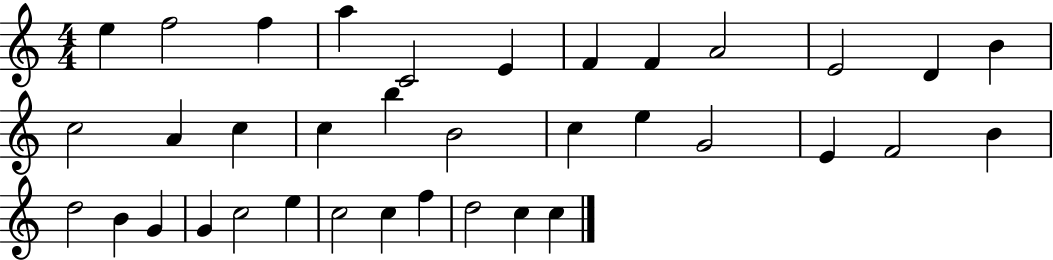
{
  \clef treble
  \numericTimeSignature
  \time 4/4
  \key c \major
  e''4 f''2 f''4 | a''4 c'2 e'4 | f'4 f'4 a'2 | e'2 d'4 b'4 | \break c''2 a'4 c''4 | c''4 b''4 b'2 | c''4 e''4 g'2 | e'4 f'2 b'4 | \break d''2 b'4 g'4 | g'4 c''2 e''4 | c''2 c''4 f''4 | d''2 c''4 c''4 | \break \bar "|."
}